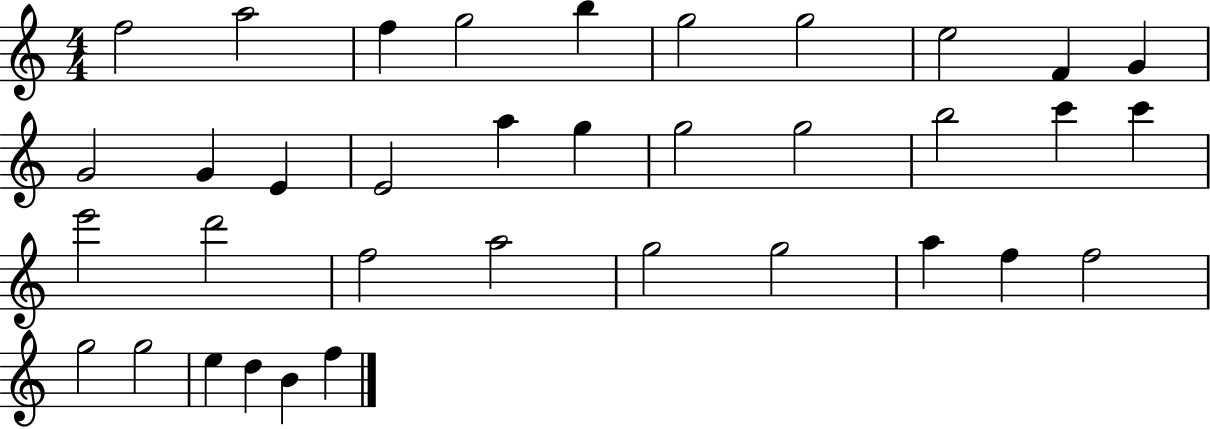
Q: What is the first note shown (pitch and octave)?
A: F5